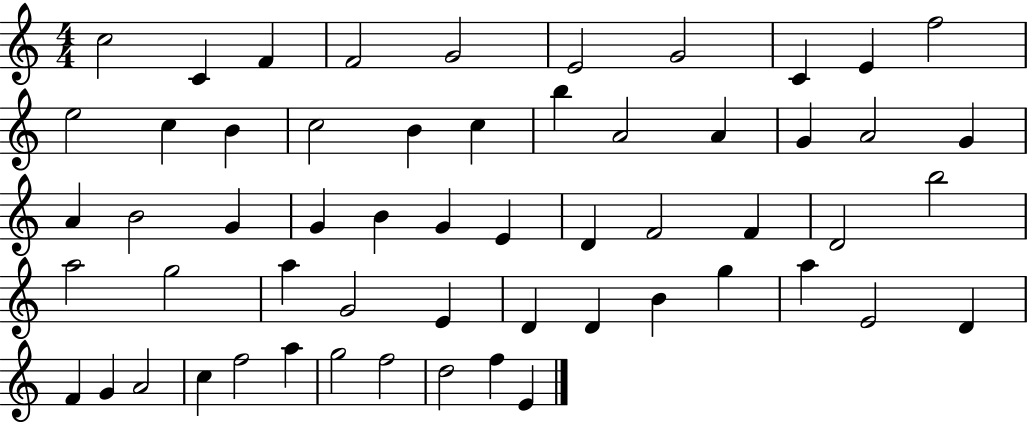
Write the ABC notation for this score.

X:1
T:
M:4/4
L:1/8
K:C
c4 C2 F2 | F4 G4 | E4 G4 | C2 E2 f4 |
e4 c2 B2 | c4 B2 c2 | b2 A4 A2 | G2 A4 G2 |
A2 B4 G2 | G2 B2 G2 E2 | D2 F4 F2 | D4 b4 |
a4 g4 | a2 G4 E2 | D2 D2 B2 g2 | a2 E4 D2 |
F2 G2 A4 | c2 f4 a2 | g4 f4 | d4 f2 E2 |]